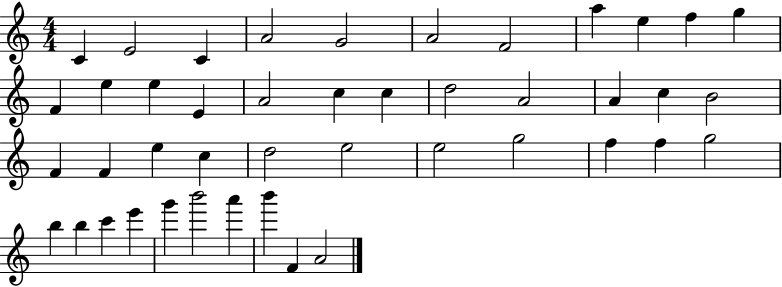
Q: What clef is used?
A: treble